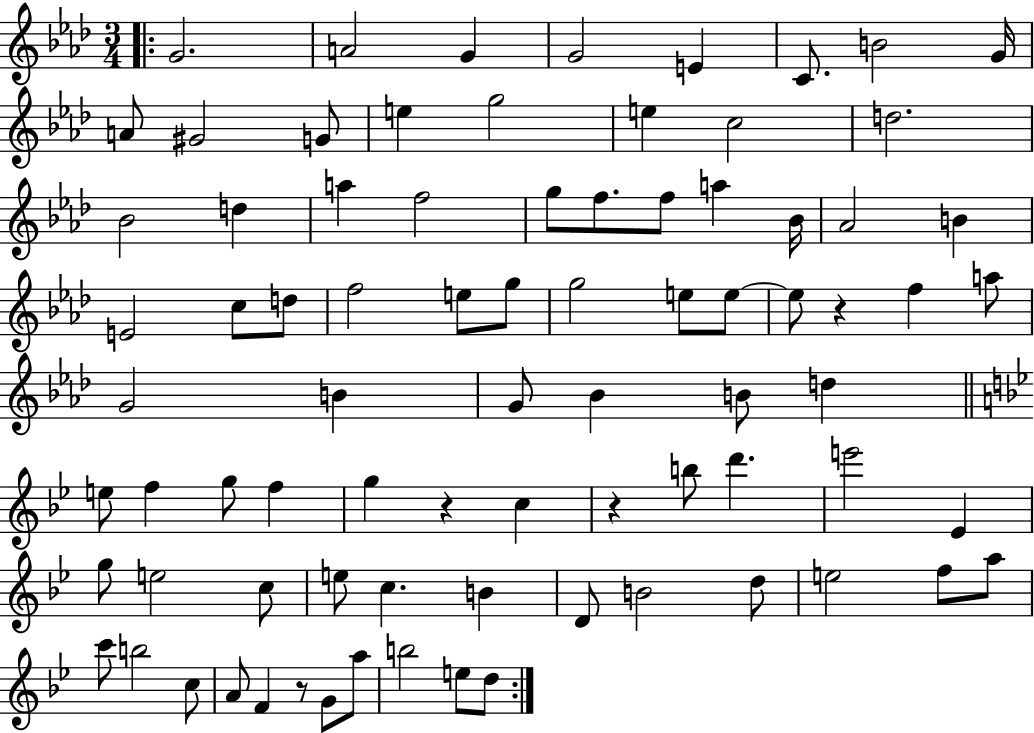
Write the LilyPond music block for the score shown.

{
  \clef treble
  \numericTimeSignature
  \time 3/4
  \key aes \major
  \repeat volta 2 { \bar ".|:" g'2. | a'2 g'4 | g'2 e'4 | c'8. b'2 g'16 | \break a'8 gis'2 g'8 | e''4 g''2 | e''4 c''2 | d''2. | \break bes'2 d''4 | a''4 f''2 | g''8 f''8. f''8 a''4 bes'16 | aes'2 b'4 | \break e'2 c''8 d''8 | f''2 e''8 g''8 | g''2 e''8 e''8~ | e''8 r4 f''4 a''8 | \break g'2 b'4 | g'8 bes'4 b'8 d''4 | \bar "||" \break \key bes \major e''8 f''4 g''8 f''4 | g''4 r4 c''4 | r4 b''8 d'''4. | e'''2 ees'4 | \break g''8 e''2 c''8 | e''8 c''4. b'4 | d'8 b'2 d''8 | e''2 f''8 a''8 | \break c'''8 b''2 c''8 | a'8 f'4 r8 g'8 a''8 | b''2 e''8 d''8 | }
}